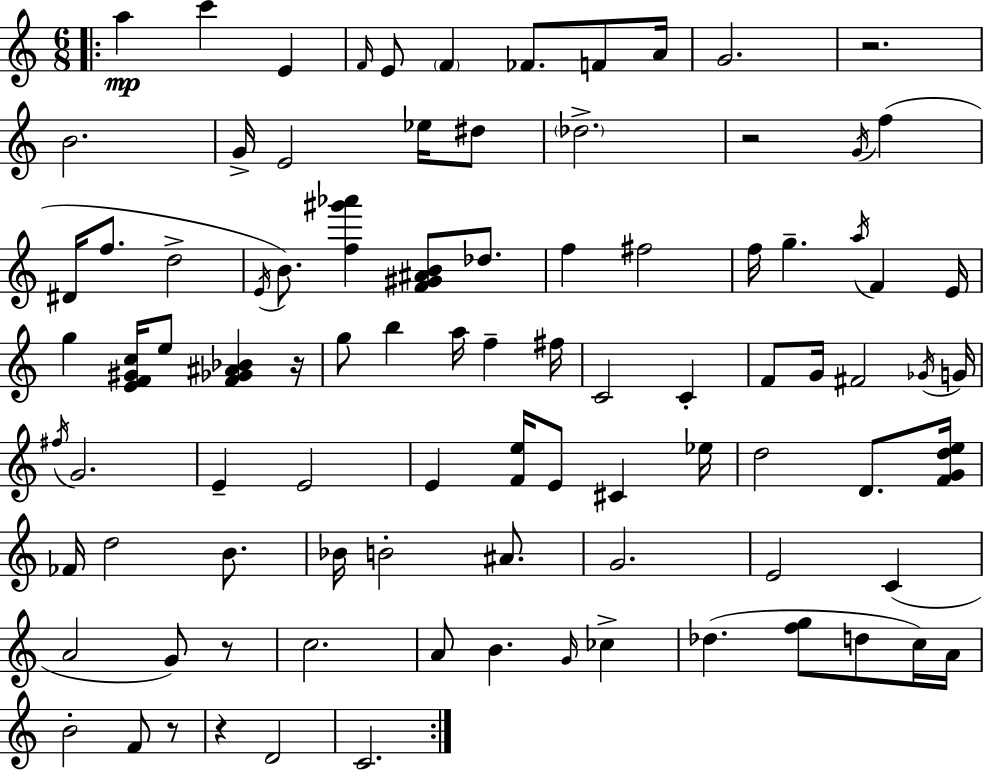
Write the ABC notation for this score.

X:1
T:
M:6/8
L:1/8
K:Am
|: !mp!a2 c'2 E2 | {F/2} E F2 _F3/2 =F A/2 | G6 | z6 |
B6 | !accent!G/2 E4 _e/2 ^d | !accent!_d6 | z4 {/G/2} (f2 |
^D/2 f3/2 !accent!=d4 | {/E/2} B3/2) [f^g'_a']2 [F^G^AB] _d3/2 | f2 ^f4 | f/2 !tenuto!g3 {/a/2} F2 E/2 |
g2 [EF^Gc]/2 e [F_G^A_B]2 z/2 | g b2 a/2 !tenuto!f2 ^f/2 | C4 .C2 | F G/2 ^F4 {/_G/2} =G/2 |
{/^f/2} G6 | !tenuto!E2 E4 | E2 [Fe]/2 E ^C2 _e/2 | d4 D3/2 [FGde]/2 |
_F/2 d4 B3/2 | _B/2 .=B4 ^A3/2 | G6 | E4 (C2 |
A4 G) z | c6 | A B3 {G/2} !accent!_c2 | (_d3 [fg] =d c/2) A/2 |
.B4 F z | z2 D4 | C6 :|